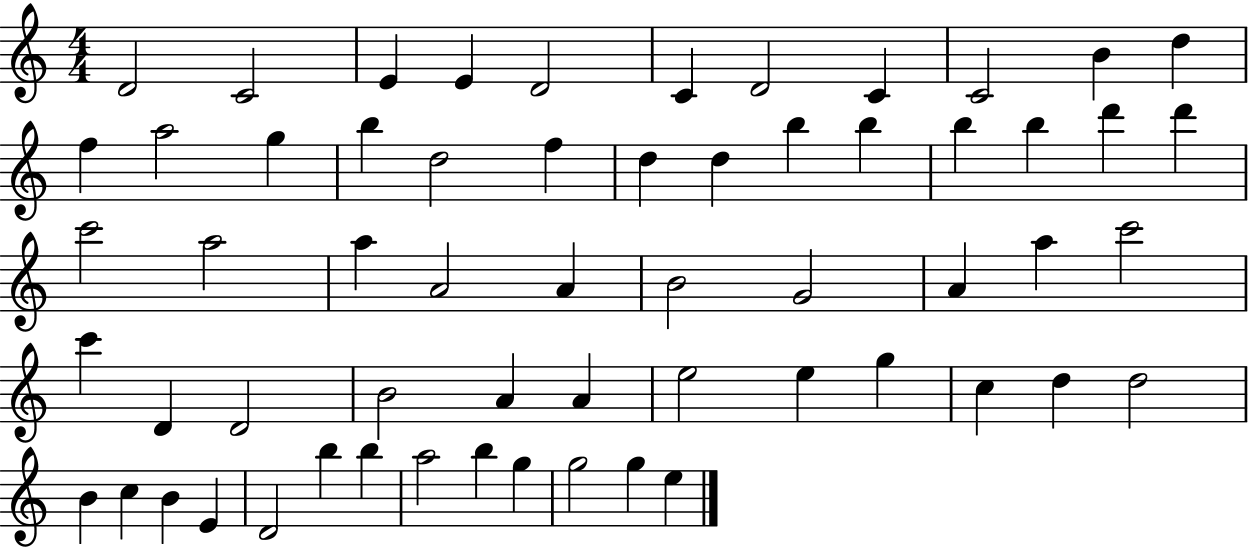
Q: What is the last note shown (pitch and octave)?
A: E5